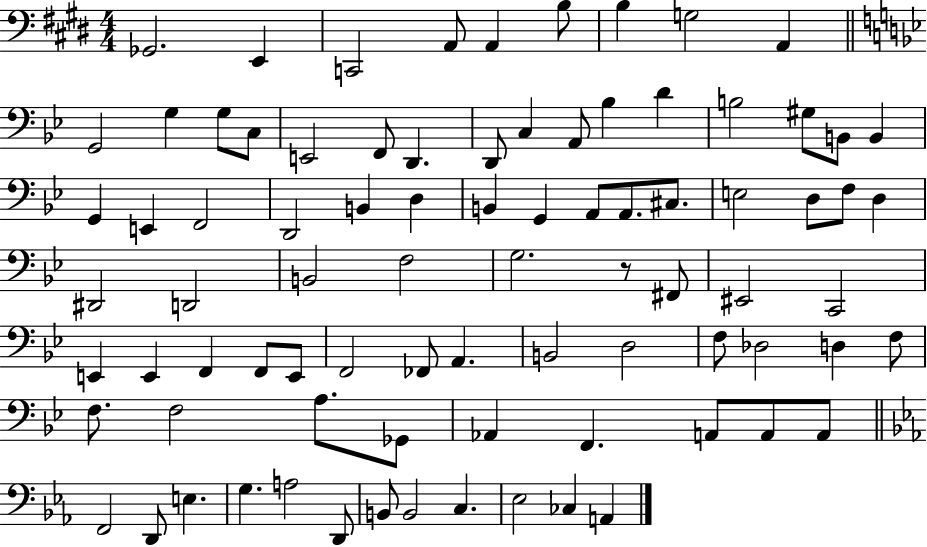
Gb2/h. E2/q C2/h A2/e A2/q B3/e B3/q G3/h A2/q G2/h G3/q G3/e C3/e E2/h F2/e D2/q. D2/e C3/q A2/e Bb3/q D4/q B3/h G#3/e B2/e B2/q G2/q E2/q F2/h D2/h B2/q D3/q B2/q G2/q A2/e A2/e. C#3/e. E3/h D3/e F3/e D3/q D#2/h D2/h B2/h F3/h G3/h. R/e F#2/e E#2/h C2/h E2/q E2/q F2/q F2/e E2/e F2/h Fb2/e A2/q. B2/h D3/h F3/e Db3/h D3/q F3/e F3/e. F3/h A3/e. Gb2/e Ab2/q F2/q. A2/e A2/e A2/e F2/h D2/e E3/q. G3/q. A3/h D2/e B2/e B2/h C3/q. Eb3/h Cb3/q A2/q